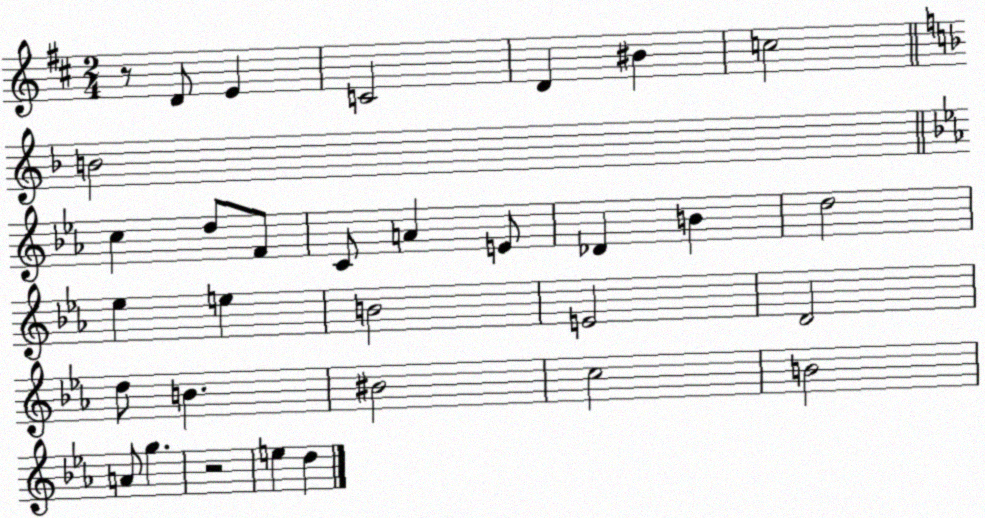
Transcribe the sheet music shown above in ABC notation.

X:1
T:
M:2/4
L:1/8
K:D
z D E2 | =C4 | D2 ^B2 | =c4 ||
K:Dm
=B4 ||
K:Eb
c2 d F | C =A2 =E | _D2 =B2 | d4 |
e2 =e2 | =B4 | =E4 | D4 |
d =B3 | ^B4 | c4 | =B4 |
=A g3 | z4 | =e2 d2 |]